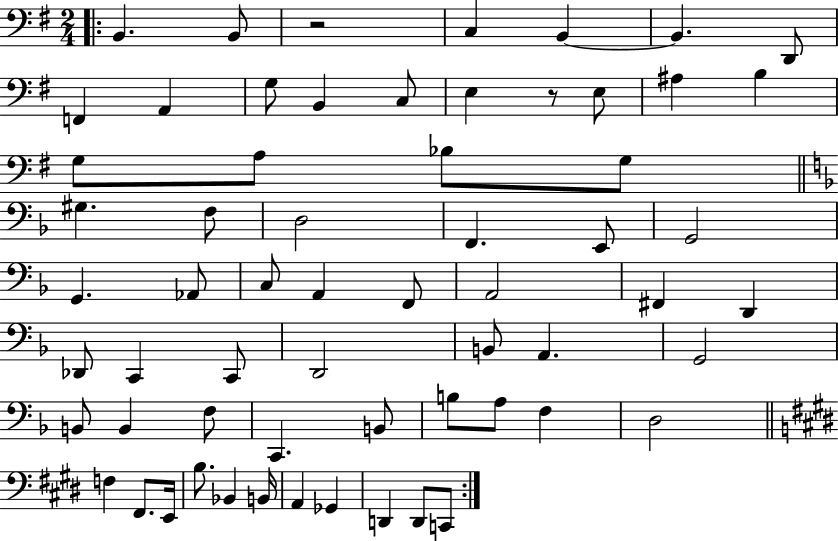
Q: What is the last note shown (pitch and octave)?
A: C2